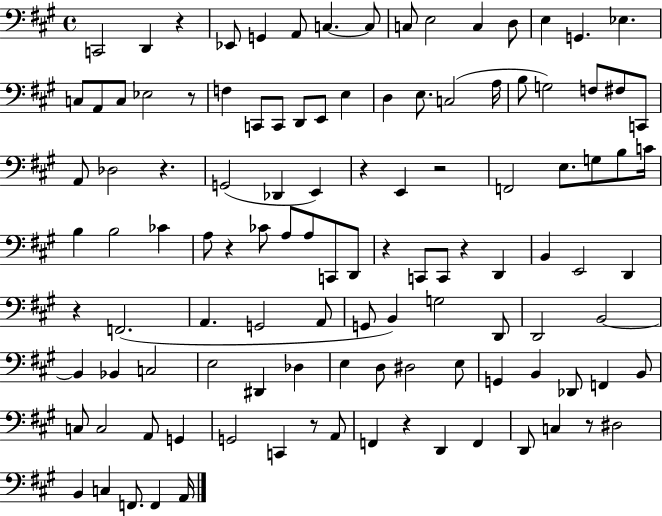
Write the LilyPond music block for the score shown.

{
  \clef bass
  \time 4/4
  \defaultTimeSignature
  \key a \major
  c,2 d,4 r4 | ees,8 g,4 a,8 c4.~ c8 | c8 e2 c4 d8 | e4 g,4. ees4. | \break c8 a,8 c8 ees2 r8 | f4 c,8 c,8 d,8 e,8 e4 | d4 e8. c2( a16 | b8 g2) f8 fis8 c,8 | \break a,8 des2 r4. | g,2( des,4 e,4) | r4 e,4 r2 | f,2 e8. g8 b8 c'16 | \break b4 b2 ces'4 | a8 r4 ces'8 a8 a8 c,8 d,8 | r4 c,8 c,8 r4 d,4 | b,4 e,2 d,4 | \break r4 f,2.( | a,4. g,2 a,8 | g,8 b,4) g2 d,8 | d,2 b,2~ | \break b,4 bes,4 c2 | e2 dis,4 des4 | e4 d8 dis2 e8 | g,4 b,4 des,8 f,4 b,8 | \break c8 c2 a,8 g,4 | g,2 c,4 r8 a,8 | f,4 r4 d,4 f,4 | d,8 c4 r8 dis2 | \break b,4 c4 f,8. f,4 a,16 | \bar "|."
}